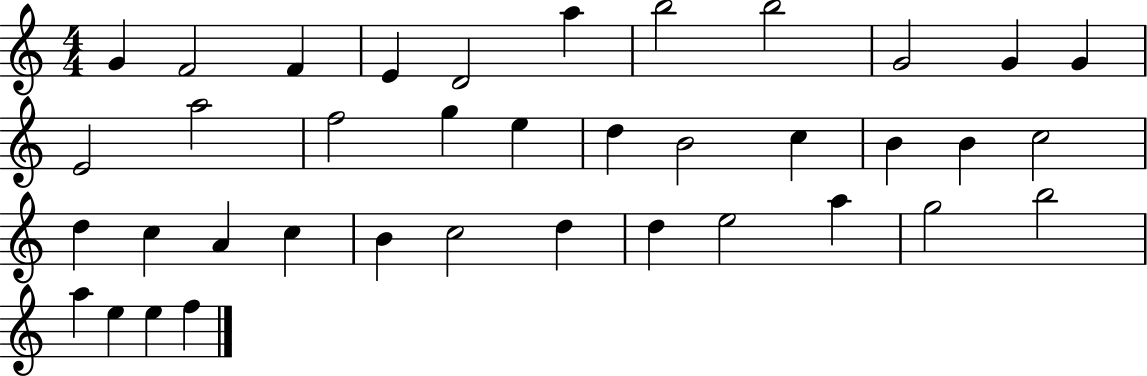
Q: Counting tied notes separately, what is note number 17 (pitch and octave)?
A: D5